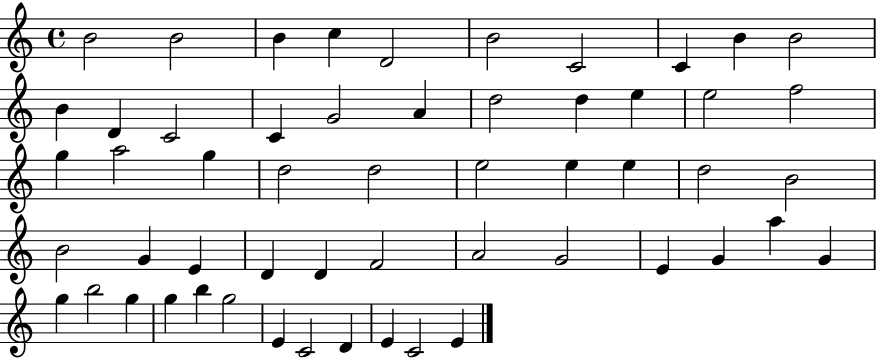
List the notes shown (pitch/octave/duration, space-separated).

B4/h B4/h B4/q C5/q D4/h B4/h C4/h C4/q B4/q B4/h B4/q D4/q C4/h C4/q G4/h A4/q D5/h D5/q E5/q E5/h F5/h G5/q A5/h G5/q D5/h D5/h E5/h E5/q E5/q D5/h B4/h B4/h G4/q E4/q D4/q D4/q F4/h A4/h G4/h E4/q G4/q A5/q G4/q G5/q B5/h G5/q G5/q B5/q G5/h E4/q C4/h D4/q E4/q C4/h E4/q